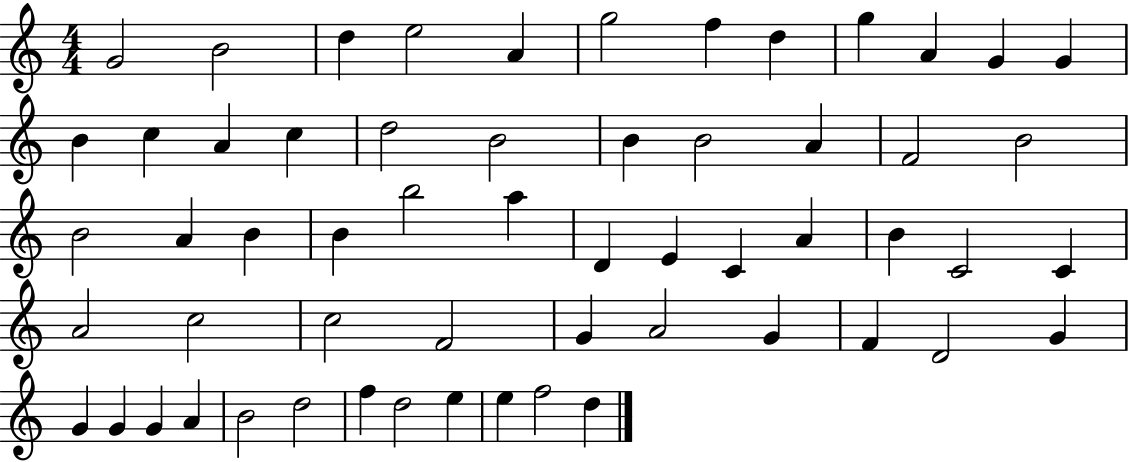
G4/h B4/h D5/q E5/h A4/q G5/h F5/q D5/q G5/q A4/q G4/q G4/q B4/q C5/q A4/q C5/q D5/h B4/h B4/q B4/h A4/q F4/h B4/h B4/h A4/q B4/q B4/q B5/h A5/q D4/q E4/q C4/q A4/q B4/q C4/h C4/q A4/h C5/h C5/h F4/h G4/q A4/h G4/q F4/q D4/h G4/q G4/q G4/q G4/q A4/q B4/h D5/h F5/q D5/h E5/q E5/q F5/h D5/q